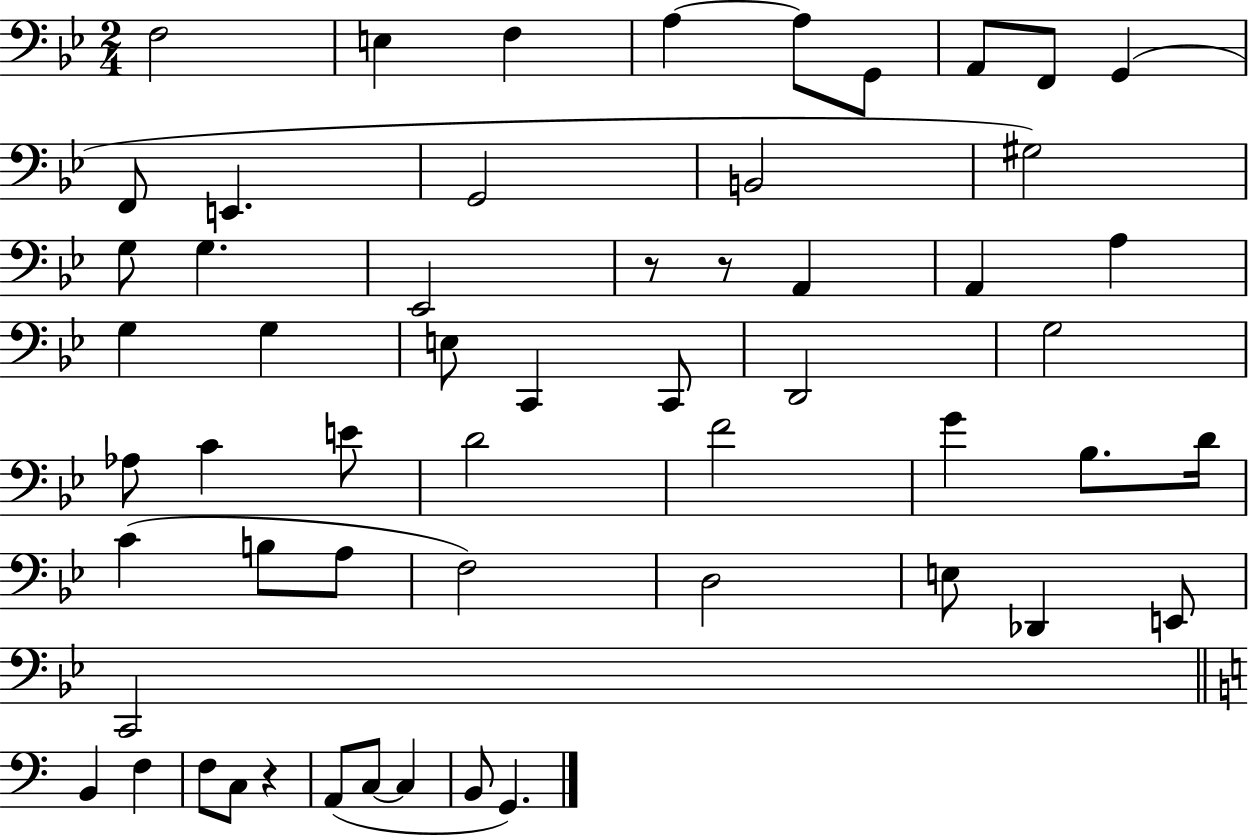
{
  \clef bass
  \numericTimeSignature
  \time 2/4
  \key bes \major
  f2 | e4 f4 | a4~ a8 g,8 | a,8 f,8 g,4( | \break f,8 e,4. | g,2 | b,2 | gis2) | \break g8 g4. | ees,2 | r8 r8 a,4 | a,4 a4 | \break g4 g4 | e8 c,4 c,8 | d,2 | g2 | \break aes8 c'4 e'8 | d'2 | f'2 | g'4 bes8. d'16 | \break c'4( b8 a8 | f2) | d2 | e8 des,4 e,8 | \break c,2 | \bar "||" \break \key c \major b,4 f4 | f8 c8 r4 | a,8( c8~ c4 | b,8 g,4.) | \break \bar "|."
}